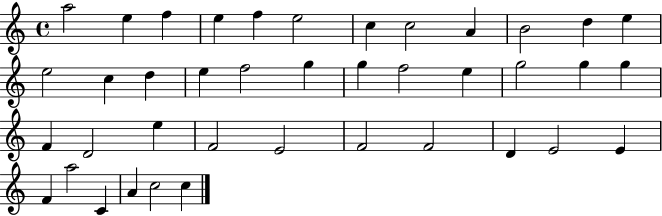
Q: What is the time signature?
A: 4/4